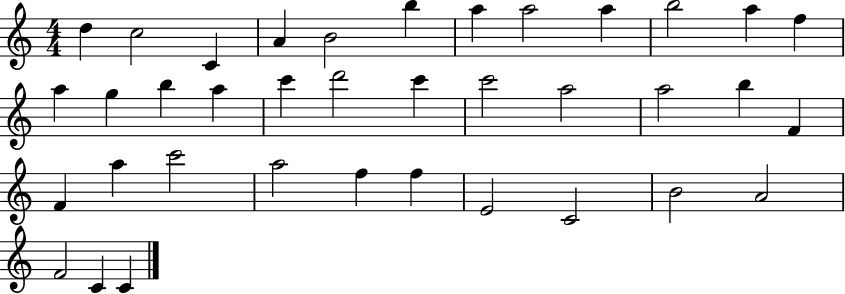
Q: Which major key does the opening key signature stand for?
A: C major